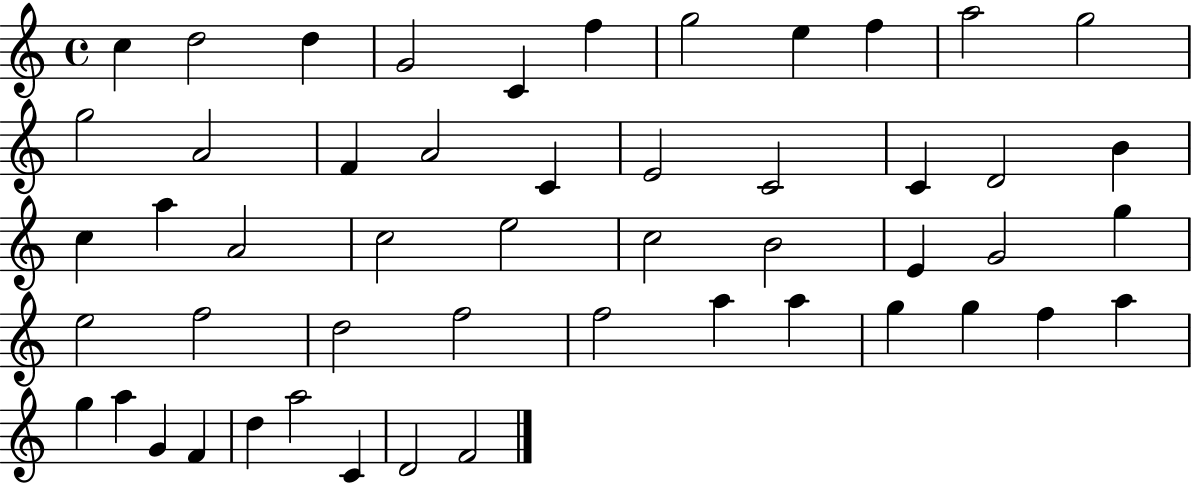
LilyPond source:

{
  \clef treble
  \time 4/4
  \defaultTimeSignature
  \key c \major
  c''4 d''2 d''4 | g'2 c'4 f''4 | g''2 e''4 f''4 | a''2 g''2 | \break g''2 a'2 | f'4 a'2 c'4 | e'2 c'2 | c'4 d'2 b'4 | \break c''4 a''4 a'2 | c''2 e''2 | c''2 b'2 | e'4 g'2 g''4 | \break e''2 f''2 | d''2 f''2 | f''2 a''4 a''4 | g''4 g''4 f''4 a''4 | \break g''4 a''4 g'4 f'4 | d''4 a''2 c'4 | d'2 f'2 | \bar "|."
}